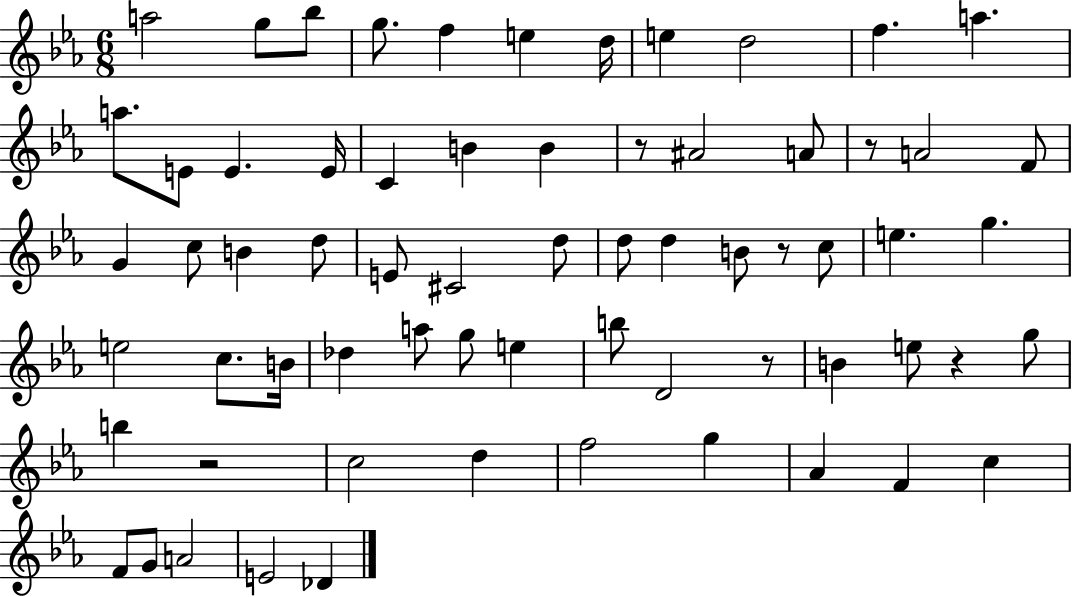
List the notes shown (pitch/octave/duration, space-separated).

A5/h G5/e Bb5/e G5/e. F5/q E5/q D5/s E5/q D5/h F5/q. A5/q. A5/e. E4/e E4/q. E4/s C4/q B4/q B4/q R/e A#4/h A4/e R/e A4/h F4/e G4/q C5/e B4/q D5/e E4/e C#4/h D5/e D5/e D5/q B4/e R/e C5/e E5/q. G5/q. E5/h C5/e. B4/s Db5/q A5/e G5/e E5/q B5/e D4/h R/e B4/q E5/e R/q G5/e B5/q R/h C5/h D5/q F5/h G5/q Ab4/q F4/q C5/q F4/e G4/e A4/h E4/h Db4/q